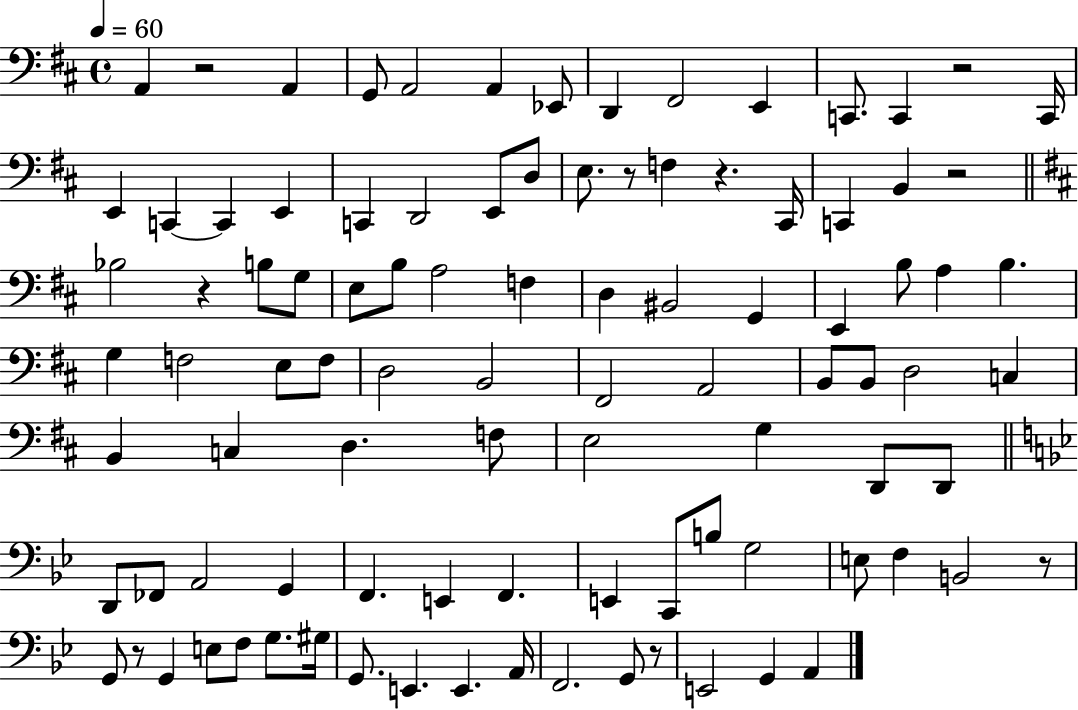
{
  \clef bass
  \time 4/4
  \defaultTimeSignature
  \key d \major
  \tempo 4 = 60
  a,4 r2 a,4 | g,8 a,2 a,4 ees,8 | d,4 fis,2 e,4 | c,8. c,4 r2 c,16 | \break e,4 c,4~ c,4 e,4 | c,4 d,2 e,8 d8 | e8. r8 f4 r4. cis,16 | c,4 b,4 r2 | \break \bar "||" \break \key d \major bes2 r4 b8 g8 | e8 b8 a2 f4 | d4 bis,2 g,4 | e,4 b8 a4 b4. | \break g4 f2 e8 f8 | d2 b,2 | fis,2 a,2 | b,8 b,8 d2 c4 | \break b,4 c4 d4. f8 | e2 g4 d,8 d,8 | \bar "||" \break \key bes \major d,8 fes,8 a,2 g,4 | f,4. e,4 f,4. | e,4 c,8 b8 g2 | e8 f4 b,2 r8 | \break g,8 r8 g,4 e8 f8 g8. gis16 | g,8. e,4. e,4. a,16 | f,2. g,8 r8 | e,2 g,4 a,4 | \break \bar "|."
}